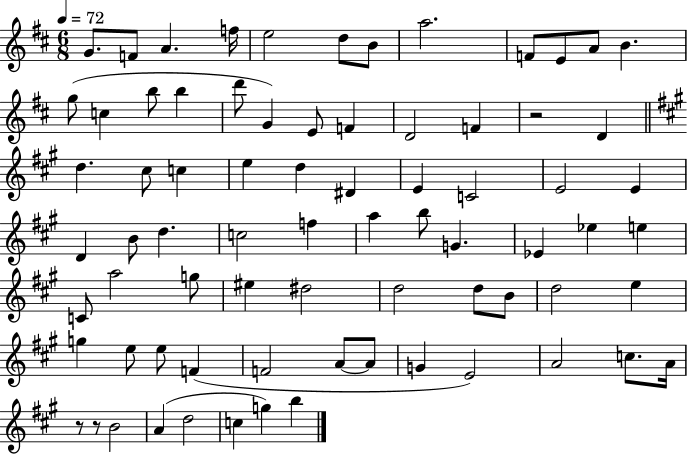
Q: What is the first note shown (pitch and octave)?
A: G4